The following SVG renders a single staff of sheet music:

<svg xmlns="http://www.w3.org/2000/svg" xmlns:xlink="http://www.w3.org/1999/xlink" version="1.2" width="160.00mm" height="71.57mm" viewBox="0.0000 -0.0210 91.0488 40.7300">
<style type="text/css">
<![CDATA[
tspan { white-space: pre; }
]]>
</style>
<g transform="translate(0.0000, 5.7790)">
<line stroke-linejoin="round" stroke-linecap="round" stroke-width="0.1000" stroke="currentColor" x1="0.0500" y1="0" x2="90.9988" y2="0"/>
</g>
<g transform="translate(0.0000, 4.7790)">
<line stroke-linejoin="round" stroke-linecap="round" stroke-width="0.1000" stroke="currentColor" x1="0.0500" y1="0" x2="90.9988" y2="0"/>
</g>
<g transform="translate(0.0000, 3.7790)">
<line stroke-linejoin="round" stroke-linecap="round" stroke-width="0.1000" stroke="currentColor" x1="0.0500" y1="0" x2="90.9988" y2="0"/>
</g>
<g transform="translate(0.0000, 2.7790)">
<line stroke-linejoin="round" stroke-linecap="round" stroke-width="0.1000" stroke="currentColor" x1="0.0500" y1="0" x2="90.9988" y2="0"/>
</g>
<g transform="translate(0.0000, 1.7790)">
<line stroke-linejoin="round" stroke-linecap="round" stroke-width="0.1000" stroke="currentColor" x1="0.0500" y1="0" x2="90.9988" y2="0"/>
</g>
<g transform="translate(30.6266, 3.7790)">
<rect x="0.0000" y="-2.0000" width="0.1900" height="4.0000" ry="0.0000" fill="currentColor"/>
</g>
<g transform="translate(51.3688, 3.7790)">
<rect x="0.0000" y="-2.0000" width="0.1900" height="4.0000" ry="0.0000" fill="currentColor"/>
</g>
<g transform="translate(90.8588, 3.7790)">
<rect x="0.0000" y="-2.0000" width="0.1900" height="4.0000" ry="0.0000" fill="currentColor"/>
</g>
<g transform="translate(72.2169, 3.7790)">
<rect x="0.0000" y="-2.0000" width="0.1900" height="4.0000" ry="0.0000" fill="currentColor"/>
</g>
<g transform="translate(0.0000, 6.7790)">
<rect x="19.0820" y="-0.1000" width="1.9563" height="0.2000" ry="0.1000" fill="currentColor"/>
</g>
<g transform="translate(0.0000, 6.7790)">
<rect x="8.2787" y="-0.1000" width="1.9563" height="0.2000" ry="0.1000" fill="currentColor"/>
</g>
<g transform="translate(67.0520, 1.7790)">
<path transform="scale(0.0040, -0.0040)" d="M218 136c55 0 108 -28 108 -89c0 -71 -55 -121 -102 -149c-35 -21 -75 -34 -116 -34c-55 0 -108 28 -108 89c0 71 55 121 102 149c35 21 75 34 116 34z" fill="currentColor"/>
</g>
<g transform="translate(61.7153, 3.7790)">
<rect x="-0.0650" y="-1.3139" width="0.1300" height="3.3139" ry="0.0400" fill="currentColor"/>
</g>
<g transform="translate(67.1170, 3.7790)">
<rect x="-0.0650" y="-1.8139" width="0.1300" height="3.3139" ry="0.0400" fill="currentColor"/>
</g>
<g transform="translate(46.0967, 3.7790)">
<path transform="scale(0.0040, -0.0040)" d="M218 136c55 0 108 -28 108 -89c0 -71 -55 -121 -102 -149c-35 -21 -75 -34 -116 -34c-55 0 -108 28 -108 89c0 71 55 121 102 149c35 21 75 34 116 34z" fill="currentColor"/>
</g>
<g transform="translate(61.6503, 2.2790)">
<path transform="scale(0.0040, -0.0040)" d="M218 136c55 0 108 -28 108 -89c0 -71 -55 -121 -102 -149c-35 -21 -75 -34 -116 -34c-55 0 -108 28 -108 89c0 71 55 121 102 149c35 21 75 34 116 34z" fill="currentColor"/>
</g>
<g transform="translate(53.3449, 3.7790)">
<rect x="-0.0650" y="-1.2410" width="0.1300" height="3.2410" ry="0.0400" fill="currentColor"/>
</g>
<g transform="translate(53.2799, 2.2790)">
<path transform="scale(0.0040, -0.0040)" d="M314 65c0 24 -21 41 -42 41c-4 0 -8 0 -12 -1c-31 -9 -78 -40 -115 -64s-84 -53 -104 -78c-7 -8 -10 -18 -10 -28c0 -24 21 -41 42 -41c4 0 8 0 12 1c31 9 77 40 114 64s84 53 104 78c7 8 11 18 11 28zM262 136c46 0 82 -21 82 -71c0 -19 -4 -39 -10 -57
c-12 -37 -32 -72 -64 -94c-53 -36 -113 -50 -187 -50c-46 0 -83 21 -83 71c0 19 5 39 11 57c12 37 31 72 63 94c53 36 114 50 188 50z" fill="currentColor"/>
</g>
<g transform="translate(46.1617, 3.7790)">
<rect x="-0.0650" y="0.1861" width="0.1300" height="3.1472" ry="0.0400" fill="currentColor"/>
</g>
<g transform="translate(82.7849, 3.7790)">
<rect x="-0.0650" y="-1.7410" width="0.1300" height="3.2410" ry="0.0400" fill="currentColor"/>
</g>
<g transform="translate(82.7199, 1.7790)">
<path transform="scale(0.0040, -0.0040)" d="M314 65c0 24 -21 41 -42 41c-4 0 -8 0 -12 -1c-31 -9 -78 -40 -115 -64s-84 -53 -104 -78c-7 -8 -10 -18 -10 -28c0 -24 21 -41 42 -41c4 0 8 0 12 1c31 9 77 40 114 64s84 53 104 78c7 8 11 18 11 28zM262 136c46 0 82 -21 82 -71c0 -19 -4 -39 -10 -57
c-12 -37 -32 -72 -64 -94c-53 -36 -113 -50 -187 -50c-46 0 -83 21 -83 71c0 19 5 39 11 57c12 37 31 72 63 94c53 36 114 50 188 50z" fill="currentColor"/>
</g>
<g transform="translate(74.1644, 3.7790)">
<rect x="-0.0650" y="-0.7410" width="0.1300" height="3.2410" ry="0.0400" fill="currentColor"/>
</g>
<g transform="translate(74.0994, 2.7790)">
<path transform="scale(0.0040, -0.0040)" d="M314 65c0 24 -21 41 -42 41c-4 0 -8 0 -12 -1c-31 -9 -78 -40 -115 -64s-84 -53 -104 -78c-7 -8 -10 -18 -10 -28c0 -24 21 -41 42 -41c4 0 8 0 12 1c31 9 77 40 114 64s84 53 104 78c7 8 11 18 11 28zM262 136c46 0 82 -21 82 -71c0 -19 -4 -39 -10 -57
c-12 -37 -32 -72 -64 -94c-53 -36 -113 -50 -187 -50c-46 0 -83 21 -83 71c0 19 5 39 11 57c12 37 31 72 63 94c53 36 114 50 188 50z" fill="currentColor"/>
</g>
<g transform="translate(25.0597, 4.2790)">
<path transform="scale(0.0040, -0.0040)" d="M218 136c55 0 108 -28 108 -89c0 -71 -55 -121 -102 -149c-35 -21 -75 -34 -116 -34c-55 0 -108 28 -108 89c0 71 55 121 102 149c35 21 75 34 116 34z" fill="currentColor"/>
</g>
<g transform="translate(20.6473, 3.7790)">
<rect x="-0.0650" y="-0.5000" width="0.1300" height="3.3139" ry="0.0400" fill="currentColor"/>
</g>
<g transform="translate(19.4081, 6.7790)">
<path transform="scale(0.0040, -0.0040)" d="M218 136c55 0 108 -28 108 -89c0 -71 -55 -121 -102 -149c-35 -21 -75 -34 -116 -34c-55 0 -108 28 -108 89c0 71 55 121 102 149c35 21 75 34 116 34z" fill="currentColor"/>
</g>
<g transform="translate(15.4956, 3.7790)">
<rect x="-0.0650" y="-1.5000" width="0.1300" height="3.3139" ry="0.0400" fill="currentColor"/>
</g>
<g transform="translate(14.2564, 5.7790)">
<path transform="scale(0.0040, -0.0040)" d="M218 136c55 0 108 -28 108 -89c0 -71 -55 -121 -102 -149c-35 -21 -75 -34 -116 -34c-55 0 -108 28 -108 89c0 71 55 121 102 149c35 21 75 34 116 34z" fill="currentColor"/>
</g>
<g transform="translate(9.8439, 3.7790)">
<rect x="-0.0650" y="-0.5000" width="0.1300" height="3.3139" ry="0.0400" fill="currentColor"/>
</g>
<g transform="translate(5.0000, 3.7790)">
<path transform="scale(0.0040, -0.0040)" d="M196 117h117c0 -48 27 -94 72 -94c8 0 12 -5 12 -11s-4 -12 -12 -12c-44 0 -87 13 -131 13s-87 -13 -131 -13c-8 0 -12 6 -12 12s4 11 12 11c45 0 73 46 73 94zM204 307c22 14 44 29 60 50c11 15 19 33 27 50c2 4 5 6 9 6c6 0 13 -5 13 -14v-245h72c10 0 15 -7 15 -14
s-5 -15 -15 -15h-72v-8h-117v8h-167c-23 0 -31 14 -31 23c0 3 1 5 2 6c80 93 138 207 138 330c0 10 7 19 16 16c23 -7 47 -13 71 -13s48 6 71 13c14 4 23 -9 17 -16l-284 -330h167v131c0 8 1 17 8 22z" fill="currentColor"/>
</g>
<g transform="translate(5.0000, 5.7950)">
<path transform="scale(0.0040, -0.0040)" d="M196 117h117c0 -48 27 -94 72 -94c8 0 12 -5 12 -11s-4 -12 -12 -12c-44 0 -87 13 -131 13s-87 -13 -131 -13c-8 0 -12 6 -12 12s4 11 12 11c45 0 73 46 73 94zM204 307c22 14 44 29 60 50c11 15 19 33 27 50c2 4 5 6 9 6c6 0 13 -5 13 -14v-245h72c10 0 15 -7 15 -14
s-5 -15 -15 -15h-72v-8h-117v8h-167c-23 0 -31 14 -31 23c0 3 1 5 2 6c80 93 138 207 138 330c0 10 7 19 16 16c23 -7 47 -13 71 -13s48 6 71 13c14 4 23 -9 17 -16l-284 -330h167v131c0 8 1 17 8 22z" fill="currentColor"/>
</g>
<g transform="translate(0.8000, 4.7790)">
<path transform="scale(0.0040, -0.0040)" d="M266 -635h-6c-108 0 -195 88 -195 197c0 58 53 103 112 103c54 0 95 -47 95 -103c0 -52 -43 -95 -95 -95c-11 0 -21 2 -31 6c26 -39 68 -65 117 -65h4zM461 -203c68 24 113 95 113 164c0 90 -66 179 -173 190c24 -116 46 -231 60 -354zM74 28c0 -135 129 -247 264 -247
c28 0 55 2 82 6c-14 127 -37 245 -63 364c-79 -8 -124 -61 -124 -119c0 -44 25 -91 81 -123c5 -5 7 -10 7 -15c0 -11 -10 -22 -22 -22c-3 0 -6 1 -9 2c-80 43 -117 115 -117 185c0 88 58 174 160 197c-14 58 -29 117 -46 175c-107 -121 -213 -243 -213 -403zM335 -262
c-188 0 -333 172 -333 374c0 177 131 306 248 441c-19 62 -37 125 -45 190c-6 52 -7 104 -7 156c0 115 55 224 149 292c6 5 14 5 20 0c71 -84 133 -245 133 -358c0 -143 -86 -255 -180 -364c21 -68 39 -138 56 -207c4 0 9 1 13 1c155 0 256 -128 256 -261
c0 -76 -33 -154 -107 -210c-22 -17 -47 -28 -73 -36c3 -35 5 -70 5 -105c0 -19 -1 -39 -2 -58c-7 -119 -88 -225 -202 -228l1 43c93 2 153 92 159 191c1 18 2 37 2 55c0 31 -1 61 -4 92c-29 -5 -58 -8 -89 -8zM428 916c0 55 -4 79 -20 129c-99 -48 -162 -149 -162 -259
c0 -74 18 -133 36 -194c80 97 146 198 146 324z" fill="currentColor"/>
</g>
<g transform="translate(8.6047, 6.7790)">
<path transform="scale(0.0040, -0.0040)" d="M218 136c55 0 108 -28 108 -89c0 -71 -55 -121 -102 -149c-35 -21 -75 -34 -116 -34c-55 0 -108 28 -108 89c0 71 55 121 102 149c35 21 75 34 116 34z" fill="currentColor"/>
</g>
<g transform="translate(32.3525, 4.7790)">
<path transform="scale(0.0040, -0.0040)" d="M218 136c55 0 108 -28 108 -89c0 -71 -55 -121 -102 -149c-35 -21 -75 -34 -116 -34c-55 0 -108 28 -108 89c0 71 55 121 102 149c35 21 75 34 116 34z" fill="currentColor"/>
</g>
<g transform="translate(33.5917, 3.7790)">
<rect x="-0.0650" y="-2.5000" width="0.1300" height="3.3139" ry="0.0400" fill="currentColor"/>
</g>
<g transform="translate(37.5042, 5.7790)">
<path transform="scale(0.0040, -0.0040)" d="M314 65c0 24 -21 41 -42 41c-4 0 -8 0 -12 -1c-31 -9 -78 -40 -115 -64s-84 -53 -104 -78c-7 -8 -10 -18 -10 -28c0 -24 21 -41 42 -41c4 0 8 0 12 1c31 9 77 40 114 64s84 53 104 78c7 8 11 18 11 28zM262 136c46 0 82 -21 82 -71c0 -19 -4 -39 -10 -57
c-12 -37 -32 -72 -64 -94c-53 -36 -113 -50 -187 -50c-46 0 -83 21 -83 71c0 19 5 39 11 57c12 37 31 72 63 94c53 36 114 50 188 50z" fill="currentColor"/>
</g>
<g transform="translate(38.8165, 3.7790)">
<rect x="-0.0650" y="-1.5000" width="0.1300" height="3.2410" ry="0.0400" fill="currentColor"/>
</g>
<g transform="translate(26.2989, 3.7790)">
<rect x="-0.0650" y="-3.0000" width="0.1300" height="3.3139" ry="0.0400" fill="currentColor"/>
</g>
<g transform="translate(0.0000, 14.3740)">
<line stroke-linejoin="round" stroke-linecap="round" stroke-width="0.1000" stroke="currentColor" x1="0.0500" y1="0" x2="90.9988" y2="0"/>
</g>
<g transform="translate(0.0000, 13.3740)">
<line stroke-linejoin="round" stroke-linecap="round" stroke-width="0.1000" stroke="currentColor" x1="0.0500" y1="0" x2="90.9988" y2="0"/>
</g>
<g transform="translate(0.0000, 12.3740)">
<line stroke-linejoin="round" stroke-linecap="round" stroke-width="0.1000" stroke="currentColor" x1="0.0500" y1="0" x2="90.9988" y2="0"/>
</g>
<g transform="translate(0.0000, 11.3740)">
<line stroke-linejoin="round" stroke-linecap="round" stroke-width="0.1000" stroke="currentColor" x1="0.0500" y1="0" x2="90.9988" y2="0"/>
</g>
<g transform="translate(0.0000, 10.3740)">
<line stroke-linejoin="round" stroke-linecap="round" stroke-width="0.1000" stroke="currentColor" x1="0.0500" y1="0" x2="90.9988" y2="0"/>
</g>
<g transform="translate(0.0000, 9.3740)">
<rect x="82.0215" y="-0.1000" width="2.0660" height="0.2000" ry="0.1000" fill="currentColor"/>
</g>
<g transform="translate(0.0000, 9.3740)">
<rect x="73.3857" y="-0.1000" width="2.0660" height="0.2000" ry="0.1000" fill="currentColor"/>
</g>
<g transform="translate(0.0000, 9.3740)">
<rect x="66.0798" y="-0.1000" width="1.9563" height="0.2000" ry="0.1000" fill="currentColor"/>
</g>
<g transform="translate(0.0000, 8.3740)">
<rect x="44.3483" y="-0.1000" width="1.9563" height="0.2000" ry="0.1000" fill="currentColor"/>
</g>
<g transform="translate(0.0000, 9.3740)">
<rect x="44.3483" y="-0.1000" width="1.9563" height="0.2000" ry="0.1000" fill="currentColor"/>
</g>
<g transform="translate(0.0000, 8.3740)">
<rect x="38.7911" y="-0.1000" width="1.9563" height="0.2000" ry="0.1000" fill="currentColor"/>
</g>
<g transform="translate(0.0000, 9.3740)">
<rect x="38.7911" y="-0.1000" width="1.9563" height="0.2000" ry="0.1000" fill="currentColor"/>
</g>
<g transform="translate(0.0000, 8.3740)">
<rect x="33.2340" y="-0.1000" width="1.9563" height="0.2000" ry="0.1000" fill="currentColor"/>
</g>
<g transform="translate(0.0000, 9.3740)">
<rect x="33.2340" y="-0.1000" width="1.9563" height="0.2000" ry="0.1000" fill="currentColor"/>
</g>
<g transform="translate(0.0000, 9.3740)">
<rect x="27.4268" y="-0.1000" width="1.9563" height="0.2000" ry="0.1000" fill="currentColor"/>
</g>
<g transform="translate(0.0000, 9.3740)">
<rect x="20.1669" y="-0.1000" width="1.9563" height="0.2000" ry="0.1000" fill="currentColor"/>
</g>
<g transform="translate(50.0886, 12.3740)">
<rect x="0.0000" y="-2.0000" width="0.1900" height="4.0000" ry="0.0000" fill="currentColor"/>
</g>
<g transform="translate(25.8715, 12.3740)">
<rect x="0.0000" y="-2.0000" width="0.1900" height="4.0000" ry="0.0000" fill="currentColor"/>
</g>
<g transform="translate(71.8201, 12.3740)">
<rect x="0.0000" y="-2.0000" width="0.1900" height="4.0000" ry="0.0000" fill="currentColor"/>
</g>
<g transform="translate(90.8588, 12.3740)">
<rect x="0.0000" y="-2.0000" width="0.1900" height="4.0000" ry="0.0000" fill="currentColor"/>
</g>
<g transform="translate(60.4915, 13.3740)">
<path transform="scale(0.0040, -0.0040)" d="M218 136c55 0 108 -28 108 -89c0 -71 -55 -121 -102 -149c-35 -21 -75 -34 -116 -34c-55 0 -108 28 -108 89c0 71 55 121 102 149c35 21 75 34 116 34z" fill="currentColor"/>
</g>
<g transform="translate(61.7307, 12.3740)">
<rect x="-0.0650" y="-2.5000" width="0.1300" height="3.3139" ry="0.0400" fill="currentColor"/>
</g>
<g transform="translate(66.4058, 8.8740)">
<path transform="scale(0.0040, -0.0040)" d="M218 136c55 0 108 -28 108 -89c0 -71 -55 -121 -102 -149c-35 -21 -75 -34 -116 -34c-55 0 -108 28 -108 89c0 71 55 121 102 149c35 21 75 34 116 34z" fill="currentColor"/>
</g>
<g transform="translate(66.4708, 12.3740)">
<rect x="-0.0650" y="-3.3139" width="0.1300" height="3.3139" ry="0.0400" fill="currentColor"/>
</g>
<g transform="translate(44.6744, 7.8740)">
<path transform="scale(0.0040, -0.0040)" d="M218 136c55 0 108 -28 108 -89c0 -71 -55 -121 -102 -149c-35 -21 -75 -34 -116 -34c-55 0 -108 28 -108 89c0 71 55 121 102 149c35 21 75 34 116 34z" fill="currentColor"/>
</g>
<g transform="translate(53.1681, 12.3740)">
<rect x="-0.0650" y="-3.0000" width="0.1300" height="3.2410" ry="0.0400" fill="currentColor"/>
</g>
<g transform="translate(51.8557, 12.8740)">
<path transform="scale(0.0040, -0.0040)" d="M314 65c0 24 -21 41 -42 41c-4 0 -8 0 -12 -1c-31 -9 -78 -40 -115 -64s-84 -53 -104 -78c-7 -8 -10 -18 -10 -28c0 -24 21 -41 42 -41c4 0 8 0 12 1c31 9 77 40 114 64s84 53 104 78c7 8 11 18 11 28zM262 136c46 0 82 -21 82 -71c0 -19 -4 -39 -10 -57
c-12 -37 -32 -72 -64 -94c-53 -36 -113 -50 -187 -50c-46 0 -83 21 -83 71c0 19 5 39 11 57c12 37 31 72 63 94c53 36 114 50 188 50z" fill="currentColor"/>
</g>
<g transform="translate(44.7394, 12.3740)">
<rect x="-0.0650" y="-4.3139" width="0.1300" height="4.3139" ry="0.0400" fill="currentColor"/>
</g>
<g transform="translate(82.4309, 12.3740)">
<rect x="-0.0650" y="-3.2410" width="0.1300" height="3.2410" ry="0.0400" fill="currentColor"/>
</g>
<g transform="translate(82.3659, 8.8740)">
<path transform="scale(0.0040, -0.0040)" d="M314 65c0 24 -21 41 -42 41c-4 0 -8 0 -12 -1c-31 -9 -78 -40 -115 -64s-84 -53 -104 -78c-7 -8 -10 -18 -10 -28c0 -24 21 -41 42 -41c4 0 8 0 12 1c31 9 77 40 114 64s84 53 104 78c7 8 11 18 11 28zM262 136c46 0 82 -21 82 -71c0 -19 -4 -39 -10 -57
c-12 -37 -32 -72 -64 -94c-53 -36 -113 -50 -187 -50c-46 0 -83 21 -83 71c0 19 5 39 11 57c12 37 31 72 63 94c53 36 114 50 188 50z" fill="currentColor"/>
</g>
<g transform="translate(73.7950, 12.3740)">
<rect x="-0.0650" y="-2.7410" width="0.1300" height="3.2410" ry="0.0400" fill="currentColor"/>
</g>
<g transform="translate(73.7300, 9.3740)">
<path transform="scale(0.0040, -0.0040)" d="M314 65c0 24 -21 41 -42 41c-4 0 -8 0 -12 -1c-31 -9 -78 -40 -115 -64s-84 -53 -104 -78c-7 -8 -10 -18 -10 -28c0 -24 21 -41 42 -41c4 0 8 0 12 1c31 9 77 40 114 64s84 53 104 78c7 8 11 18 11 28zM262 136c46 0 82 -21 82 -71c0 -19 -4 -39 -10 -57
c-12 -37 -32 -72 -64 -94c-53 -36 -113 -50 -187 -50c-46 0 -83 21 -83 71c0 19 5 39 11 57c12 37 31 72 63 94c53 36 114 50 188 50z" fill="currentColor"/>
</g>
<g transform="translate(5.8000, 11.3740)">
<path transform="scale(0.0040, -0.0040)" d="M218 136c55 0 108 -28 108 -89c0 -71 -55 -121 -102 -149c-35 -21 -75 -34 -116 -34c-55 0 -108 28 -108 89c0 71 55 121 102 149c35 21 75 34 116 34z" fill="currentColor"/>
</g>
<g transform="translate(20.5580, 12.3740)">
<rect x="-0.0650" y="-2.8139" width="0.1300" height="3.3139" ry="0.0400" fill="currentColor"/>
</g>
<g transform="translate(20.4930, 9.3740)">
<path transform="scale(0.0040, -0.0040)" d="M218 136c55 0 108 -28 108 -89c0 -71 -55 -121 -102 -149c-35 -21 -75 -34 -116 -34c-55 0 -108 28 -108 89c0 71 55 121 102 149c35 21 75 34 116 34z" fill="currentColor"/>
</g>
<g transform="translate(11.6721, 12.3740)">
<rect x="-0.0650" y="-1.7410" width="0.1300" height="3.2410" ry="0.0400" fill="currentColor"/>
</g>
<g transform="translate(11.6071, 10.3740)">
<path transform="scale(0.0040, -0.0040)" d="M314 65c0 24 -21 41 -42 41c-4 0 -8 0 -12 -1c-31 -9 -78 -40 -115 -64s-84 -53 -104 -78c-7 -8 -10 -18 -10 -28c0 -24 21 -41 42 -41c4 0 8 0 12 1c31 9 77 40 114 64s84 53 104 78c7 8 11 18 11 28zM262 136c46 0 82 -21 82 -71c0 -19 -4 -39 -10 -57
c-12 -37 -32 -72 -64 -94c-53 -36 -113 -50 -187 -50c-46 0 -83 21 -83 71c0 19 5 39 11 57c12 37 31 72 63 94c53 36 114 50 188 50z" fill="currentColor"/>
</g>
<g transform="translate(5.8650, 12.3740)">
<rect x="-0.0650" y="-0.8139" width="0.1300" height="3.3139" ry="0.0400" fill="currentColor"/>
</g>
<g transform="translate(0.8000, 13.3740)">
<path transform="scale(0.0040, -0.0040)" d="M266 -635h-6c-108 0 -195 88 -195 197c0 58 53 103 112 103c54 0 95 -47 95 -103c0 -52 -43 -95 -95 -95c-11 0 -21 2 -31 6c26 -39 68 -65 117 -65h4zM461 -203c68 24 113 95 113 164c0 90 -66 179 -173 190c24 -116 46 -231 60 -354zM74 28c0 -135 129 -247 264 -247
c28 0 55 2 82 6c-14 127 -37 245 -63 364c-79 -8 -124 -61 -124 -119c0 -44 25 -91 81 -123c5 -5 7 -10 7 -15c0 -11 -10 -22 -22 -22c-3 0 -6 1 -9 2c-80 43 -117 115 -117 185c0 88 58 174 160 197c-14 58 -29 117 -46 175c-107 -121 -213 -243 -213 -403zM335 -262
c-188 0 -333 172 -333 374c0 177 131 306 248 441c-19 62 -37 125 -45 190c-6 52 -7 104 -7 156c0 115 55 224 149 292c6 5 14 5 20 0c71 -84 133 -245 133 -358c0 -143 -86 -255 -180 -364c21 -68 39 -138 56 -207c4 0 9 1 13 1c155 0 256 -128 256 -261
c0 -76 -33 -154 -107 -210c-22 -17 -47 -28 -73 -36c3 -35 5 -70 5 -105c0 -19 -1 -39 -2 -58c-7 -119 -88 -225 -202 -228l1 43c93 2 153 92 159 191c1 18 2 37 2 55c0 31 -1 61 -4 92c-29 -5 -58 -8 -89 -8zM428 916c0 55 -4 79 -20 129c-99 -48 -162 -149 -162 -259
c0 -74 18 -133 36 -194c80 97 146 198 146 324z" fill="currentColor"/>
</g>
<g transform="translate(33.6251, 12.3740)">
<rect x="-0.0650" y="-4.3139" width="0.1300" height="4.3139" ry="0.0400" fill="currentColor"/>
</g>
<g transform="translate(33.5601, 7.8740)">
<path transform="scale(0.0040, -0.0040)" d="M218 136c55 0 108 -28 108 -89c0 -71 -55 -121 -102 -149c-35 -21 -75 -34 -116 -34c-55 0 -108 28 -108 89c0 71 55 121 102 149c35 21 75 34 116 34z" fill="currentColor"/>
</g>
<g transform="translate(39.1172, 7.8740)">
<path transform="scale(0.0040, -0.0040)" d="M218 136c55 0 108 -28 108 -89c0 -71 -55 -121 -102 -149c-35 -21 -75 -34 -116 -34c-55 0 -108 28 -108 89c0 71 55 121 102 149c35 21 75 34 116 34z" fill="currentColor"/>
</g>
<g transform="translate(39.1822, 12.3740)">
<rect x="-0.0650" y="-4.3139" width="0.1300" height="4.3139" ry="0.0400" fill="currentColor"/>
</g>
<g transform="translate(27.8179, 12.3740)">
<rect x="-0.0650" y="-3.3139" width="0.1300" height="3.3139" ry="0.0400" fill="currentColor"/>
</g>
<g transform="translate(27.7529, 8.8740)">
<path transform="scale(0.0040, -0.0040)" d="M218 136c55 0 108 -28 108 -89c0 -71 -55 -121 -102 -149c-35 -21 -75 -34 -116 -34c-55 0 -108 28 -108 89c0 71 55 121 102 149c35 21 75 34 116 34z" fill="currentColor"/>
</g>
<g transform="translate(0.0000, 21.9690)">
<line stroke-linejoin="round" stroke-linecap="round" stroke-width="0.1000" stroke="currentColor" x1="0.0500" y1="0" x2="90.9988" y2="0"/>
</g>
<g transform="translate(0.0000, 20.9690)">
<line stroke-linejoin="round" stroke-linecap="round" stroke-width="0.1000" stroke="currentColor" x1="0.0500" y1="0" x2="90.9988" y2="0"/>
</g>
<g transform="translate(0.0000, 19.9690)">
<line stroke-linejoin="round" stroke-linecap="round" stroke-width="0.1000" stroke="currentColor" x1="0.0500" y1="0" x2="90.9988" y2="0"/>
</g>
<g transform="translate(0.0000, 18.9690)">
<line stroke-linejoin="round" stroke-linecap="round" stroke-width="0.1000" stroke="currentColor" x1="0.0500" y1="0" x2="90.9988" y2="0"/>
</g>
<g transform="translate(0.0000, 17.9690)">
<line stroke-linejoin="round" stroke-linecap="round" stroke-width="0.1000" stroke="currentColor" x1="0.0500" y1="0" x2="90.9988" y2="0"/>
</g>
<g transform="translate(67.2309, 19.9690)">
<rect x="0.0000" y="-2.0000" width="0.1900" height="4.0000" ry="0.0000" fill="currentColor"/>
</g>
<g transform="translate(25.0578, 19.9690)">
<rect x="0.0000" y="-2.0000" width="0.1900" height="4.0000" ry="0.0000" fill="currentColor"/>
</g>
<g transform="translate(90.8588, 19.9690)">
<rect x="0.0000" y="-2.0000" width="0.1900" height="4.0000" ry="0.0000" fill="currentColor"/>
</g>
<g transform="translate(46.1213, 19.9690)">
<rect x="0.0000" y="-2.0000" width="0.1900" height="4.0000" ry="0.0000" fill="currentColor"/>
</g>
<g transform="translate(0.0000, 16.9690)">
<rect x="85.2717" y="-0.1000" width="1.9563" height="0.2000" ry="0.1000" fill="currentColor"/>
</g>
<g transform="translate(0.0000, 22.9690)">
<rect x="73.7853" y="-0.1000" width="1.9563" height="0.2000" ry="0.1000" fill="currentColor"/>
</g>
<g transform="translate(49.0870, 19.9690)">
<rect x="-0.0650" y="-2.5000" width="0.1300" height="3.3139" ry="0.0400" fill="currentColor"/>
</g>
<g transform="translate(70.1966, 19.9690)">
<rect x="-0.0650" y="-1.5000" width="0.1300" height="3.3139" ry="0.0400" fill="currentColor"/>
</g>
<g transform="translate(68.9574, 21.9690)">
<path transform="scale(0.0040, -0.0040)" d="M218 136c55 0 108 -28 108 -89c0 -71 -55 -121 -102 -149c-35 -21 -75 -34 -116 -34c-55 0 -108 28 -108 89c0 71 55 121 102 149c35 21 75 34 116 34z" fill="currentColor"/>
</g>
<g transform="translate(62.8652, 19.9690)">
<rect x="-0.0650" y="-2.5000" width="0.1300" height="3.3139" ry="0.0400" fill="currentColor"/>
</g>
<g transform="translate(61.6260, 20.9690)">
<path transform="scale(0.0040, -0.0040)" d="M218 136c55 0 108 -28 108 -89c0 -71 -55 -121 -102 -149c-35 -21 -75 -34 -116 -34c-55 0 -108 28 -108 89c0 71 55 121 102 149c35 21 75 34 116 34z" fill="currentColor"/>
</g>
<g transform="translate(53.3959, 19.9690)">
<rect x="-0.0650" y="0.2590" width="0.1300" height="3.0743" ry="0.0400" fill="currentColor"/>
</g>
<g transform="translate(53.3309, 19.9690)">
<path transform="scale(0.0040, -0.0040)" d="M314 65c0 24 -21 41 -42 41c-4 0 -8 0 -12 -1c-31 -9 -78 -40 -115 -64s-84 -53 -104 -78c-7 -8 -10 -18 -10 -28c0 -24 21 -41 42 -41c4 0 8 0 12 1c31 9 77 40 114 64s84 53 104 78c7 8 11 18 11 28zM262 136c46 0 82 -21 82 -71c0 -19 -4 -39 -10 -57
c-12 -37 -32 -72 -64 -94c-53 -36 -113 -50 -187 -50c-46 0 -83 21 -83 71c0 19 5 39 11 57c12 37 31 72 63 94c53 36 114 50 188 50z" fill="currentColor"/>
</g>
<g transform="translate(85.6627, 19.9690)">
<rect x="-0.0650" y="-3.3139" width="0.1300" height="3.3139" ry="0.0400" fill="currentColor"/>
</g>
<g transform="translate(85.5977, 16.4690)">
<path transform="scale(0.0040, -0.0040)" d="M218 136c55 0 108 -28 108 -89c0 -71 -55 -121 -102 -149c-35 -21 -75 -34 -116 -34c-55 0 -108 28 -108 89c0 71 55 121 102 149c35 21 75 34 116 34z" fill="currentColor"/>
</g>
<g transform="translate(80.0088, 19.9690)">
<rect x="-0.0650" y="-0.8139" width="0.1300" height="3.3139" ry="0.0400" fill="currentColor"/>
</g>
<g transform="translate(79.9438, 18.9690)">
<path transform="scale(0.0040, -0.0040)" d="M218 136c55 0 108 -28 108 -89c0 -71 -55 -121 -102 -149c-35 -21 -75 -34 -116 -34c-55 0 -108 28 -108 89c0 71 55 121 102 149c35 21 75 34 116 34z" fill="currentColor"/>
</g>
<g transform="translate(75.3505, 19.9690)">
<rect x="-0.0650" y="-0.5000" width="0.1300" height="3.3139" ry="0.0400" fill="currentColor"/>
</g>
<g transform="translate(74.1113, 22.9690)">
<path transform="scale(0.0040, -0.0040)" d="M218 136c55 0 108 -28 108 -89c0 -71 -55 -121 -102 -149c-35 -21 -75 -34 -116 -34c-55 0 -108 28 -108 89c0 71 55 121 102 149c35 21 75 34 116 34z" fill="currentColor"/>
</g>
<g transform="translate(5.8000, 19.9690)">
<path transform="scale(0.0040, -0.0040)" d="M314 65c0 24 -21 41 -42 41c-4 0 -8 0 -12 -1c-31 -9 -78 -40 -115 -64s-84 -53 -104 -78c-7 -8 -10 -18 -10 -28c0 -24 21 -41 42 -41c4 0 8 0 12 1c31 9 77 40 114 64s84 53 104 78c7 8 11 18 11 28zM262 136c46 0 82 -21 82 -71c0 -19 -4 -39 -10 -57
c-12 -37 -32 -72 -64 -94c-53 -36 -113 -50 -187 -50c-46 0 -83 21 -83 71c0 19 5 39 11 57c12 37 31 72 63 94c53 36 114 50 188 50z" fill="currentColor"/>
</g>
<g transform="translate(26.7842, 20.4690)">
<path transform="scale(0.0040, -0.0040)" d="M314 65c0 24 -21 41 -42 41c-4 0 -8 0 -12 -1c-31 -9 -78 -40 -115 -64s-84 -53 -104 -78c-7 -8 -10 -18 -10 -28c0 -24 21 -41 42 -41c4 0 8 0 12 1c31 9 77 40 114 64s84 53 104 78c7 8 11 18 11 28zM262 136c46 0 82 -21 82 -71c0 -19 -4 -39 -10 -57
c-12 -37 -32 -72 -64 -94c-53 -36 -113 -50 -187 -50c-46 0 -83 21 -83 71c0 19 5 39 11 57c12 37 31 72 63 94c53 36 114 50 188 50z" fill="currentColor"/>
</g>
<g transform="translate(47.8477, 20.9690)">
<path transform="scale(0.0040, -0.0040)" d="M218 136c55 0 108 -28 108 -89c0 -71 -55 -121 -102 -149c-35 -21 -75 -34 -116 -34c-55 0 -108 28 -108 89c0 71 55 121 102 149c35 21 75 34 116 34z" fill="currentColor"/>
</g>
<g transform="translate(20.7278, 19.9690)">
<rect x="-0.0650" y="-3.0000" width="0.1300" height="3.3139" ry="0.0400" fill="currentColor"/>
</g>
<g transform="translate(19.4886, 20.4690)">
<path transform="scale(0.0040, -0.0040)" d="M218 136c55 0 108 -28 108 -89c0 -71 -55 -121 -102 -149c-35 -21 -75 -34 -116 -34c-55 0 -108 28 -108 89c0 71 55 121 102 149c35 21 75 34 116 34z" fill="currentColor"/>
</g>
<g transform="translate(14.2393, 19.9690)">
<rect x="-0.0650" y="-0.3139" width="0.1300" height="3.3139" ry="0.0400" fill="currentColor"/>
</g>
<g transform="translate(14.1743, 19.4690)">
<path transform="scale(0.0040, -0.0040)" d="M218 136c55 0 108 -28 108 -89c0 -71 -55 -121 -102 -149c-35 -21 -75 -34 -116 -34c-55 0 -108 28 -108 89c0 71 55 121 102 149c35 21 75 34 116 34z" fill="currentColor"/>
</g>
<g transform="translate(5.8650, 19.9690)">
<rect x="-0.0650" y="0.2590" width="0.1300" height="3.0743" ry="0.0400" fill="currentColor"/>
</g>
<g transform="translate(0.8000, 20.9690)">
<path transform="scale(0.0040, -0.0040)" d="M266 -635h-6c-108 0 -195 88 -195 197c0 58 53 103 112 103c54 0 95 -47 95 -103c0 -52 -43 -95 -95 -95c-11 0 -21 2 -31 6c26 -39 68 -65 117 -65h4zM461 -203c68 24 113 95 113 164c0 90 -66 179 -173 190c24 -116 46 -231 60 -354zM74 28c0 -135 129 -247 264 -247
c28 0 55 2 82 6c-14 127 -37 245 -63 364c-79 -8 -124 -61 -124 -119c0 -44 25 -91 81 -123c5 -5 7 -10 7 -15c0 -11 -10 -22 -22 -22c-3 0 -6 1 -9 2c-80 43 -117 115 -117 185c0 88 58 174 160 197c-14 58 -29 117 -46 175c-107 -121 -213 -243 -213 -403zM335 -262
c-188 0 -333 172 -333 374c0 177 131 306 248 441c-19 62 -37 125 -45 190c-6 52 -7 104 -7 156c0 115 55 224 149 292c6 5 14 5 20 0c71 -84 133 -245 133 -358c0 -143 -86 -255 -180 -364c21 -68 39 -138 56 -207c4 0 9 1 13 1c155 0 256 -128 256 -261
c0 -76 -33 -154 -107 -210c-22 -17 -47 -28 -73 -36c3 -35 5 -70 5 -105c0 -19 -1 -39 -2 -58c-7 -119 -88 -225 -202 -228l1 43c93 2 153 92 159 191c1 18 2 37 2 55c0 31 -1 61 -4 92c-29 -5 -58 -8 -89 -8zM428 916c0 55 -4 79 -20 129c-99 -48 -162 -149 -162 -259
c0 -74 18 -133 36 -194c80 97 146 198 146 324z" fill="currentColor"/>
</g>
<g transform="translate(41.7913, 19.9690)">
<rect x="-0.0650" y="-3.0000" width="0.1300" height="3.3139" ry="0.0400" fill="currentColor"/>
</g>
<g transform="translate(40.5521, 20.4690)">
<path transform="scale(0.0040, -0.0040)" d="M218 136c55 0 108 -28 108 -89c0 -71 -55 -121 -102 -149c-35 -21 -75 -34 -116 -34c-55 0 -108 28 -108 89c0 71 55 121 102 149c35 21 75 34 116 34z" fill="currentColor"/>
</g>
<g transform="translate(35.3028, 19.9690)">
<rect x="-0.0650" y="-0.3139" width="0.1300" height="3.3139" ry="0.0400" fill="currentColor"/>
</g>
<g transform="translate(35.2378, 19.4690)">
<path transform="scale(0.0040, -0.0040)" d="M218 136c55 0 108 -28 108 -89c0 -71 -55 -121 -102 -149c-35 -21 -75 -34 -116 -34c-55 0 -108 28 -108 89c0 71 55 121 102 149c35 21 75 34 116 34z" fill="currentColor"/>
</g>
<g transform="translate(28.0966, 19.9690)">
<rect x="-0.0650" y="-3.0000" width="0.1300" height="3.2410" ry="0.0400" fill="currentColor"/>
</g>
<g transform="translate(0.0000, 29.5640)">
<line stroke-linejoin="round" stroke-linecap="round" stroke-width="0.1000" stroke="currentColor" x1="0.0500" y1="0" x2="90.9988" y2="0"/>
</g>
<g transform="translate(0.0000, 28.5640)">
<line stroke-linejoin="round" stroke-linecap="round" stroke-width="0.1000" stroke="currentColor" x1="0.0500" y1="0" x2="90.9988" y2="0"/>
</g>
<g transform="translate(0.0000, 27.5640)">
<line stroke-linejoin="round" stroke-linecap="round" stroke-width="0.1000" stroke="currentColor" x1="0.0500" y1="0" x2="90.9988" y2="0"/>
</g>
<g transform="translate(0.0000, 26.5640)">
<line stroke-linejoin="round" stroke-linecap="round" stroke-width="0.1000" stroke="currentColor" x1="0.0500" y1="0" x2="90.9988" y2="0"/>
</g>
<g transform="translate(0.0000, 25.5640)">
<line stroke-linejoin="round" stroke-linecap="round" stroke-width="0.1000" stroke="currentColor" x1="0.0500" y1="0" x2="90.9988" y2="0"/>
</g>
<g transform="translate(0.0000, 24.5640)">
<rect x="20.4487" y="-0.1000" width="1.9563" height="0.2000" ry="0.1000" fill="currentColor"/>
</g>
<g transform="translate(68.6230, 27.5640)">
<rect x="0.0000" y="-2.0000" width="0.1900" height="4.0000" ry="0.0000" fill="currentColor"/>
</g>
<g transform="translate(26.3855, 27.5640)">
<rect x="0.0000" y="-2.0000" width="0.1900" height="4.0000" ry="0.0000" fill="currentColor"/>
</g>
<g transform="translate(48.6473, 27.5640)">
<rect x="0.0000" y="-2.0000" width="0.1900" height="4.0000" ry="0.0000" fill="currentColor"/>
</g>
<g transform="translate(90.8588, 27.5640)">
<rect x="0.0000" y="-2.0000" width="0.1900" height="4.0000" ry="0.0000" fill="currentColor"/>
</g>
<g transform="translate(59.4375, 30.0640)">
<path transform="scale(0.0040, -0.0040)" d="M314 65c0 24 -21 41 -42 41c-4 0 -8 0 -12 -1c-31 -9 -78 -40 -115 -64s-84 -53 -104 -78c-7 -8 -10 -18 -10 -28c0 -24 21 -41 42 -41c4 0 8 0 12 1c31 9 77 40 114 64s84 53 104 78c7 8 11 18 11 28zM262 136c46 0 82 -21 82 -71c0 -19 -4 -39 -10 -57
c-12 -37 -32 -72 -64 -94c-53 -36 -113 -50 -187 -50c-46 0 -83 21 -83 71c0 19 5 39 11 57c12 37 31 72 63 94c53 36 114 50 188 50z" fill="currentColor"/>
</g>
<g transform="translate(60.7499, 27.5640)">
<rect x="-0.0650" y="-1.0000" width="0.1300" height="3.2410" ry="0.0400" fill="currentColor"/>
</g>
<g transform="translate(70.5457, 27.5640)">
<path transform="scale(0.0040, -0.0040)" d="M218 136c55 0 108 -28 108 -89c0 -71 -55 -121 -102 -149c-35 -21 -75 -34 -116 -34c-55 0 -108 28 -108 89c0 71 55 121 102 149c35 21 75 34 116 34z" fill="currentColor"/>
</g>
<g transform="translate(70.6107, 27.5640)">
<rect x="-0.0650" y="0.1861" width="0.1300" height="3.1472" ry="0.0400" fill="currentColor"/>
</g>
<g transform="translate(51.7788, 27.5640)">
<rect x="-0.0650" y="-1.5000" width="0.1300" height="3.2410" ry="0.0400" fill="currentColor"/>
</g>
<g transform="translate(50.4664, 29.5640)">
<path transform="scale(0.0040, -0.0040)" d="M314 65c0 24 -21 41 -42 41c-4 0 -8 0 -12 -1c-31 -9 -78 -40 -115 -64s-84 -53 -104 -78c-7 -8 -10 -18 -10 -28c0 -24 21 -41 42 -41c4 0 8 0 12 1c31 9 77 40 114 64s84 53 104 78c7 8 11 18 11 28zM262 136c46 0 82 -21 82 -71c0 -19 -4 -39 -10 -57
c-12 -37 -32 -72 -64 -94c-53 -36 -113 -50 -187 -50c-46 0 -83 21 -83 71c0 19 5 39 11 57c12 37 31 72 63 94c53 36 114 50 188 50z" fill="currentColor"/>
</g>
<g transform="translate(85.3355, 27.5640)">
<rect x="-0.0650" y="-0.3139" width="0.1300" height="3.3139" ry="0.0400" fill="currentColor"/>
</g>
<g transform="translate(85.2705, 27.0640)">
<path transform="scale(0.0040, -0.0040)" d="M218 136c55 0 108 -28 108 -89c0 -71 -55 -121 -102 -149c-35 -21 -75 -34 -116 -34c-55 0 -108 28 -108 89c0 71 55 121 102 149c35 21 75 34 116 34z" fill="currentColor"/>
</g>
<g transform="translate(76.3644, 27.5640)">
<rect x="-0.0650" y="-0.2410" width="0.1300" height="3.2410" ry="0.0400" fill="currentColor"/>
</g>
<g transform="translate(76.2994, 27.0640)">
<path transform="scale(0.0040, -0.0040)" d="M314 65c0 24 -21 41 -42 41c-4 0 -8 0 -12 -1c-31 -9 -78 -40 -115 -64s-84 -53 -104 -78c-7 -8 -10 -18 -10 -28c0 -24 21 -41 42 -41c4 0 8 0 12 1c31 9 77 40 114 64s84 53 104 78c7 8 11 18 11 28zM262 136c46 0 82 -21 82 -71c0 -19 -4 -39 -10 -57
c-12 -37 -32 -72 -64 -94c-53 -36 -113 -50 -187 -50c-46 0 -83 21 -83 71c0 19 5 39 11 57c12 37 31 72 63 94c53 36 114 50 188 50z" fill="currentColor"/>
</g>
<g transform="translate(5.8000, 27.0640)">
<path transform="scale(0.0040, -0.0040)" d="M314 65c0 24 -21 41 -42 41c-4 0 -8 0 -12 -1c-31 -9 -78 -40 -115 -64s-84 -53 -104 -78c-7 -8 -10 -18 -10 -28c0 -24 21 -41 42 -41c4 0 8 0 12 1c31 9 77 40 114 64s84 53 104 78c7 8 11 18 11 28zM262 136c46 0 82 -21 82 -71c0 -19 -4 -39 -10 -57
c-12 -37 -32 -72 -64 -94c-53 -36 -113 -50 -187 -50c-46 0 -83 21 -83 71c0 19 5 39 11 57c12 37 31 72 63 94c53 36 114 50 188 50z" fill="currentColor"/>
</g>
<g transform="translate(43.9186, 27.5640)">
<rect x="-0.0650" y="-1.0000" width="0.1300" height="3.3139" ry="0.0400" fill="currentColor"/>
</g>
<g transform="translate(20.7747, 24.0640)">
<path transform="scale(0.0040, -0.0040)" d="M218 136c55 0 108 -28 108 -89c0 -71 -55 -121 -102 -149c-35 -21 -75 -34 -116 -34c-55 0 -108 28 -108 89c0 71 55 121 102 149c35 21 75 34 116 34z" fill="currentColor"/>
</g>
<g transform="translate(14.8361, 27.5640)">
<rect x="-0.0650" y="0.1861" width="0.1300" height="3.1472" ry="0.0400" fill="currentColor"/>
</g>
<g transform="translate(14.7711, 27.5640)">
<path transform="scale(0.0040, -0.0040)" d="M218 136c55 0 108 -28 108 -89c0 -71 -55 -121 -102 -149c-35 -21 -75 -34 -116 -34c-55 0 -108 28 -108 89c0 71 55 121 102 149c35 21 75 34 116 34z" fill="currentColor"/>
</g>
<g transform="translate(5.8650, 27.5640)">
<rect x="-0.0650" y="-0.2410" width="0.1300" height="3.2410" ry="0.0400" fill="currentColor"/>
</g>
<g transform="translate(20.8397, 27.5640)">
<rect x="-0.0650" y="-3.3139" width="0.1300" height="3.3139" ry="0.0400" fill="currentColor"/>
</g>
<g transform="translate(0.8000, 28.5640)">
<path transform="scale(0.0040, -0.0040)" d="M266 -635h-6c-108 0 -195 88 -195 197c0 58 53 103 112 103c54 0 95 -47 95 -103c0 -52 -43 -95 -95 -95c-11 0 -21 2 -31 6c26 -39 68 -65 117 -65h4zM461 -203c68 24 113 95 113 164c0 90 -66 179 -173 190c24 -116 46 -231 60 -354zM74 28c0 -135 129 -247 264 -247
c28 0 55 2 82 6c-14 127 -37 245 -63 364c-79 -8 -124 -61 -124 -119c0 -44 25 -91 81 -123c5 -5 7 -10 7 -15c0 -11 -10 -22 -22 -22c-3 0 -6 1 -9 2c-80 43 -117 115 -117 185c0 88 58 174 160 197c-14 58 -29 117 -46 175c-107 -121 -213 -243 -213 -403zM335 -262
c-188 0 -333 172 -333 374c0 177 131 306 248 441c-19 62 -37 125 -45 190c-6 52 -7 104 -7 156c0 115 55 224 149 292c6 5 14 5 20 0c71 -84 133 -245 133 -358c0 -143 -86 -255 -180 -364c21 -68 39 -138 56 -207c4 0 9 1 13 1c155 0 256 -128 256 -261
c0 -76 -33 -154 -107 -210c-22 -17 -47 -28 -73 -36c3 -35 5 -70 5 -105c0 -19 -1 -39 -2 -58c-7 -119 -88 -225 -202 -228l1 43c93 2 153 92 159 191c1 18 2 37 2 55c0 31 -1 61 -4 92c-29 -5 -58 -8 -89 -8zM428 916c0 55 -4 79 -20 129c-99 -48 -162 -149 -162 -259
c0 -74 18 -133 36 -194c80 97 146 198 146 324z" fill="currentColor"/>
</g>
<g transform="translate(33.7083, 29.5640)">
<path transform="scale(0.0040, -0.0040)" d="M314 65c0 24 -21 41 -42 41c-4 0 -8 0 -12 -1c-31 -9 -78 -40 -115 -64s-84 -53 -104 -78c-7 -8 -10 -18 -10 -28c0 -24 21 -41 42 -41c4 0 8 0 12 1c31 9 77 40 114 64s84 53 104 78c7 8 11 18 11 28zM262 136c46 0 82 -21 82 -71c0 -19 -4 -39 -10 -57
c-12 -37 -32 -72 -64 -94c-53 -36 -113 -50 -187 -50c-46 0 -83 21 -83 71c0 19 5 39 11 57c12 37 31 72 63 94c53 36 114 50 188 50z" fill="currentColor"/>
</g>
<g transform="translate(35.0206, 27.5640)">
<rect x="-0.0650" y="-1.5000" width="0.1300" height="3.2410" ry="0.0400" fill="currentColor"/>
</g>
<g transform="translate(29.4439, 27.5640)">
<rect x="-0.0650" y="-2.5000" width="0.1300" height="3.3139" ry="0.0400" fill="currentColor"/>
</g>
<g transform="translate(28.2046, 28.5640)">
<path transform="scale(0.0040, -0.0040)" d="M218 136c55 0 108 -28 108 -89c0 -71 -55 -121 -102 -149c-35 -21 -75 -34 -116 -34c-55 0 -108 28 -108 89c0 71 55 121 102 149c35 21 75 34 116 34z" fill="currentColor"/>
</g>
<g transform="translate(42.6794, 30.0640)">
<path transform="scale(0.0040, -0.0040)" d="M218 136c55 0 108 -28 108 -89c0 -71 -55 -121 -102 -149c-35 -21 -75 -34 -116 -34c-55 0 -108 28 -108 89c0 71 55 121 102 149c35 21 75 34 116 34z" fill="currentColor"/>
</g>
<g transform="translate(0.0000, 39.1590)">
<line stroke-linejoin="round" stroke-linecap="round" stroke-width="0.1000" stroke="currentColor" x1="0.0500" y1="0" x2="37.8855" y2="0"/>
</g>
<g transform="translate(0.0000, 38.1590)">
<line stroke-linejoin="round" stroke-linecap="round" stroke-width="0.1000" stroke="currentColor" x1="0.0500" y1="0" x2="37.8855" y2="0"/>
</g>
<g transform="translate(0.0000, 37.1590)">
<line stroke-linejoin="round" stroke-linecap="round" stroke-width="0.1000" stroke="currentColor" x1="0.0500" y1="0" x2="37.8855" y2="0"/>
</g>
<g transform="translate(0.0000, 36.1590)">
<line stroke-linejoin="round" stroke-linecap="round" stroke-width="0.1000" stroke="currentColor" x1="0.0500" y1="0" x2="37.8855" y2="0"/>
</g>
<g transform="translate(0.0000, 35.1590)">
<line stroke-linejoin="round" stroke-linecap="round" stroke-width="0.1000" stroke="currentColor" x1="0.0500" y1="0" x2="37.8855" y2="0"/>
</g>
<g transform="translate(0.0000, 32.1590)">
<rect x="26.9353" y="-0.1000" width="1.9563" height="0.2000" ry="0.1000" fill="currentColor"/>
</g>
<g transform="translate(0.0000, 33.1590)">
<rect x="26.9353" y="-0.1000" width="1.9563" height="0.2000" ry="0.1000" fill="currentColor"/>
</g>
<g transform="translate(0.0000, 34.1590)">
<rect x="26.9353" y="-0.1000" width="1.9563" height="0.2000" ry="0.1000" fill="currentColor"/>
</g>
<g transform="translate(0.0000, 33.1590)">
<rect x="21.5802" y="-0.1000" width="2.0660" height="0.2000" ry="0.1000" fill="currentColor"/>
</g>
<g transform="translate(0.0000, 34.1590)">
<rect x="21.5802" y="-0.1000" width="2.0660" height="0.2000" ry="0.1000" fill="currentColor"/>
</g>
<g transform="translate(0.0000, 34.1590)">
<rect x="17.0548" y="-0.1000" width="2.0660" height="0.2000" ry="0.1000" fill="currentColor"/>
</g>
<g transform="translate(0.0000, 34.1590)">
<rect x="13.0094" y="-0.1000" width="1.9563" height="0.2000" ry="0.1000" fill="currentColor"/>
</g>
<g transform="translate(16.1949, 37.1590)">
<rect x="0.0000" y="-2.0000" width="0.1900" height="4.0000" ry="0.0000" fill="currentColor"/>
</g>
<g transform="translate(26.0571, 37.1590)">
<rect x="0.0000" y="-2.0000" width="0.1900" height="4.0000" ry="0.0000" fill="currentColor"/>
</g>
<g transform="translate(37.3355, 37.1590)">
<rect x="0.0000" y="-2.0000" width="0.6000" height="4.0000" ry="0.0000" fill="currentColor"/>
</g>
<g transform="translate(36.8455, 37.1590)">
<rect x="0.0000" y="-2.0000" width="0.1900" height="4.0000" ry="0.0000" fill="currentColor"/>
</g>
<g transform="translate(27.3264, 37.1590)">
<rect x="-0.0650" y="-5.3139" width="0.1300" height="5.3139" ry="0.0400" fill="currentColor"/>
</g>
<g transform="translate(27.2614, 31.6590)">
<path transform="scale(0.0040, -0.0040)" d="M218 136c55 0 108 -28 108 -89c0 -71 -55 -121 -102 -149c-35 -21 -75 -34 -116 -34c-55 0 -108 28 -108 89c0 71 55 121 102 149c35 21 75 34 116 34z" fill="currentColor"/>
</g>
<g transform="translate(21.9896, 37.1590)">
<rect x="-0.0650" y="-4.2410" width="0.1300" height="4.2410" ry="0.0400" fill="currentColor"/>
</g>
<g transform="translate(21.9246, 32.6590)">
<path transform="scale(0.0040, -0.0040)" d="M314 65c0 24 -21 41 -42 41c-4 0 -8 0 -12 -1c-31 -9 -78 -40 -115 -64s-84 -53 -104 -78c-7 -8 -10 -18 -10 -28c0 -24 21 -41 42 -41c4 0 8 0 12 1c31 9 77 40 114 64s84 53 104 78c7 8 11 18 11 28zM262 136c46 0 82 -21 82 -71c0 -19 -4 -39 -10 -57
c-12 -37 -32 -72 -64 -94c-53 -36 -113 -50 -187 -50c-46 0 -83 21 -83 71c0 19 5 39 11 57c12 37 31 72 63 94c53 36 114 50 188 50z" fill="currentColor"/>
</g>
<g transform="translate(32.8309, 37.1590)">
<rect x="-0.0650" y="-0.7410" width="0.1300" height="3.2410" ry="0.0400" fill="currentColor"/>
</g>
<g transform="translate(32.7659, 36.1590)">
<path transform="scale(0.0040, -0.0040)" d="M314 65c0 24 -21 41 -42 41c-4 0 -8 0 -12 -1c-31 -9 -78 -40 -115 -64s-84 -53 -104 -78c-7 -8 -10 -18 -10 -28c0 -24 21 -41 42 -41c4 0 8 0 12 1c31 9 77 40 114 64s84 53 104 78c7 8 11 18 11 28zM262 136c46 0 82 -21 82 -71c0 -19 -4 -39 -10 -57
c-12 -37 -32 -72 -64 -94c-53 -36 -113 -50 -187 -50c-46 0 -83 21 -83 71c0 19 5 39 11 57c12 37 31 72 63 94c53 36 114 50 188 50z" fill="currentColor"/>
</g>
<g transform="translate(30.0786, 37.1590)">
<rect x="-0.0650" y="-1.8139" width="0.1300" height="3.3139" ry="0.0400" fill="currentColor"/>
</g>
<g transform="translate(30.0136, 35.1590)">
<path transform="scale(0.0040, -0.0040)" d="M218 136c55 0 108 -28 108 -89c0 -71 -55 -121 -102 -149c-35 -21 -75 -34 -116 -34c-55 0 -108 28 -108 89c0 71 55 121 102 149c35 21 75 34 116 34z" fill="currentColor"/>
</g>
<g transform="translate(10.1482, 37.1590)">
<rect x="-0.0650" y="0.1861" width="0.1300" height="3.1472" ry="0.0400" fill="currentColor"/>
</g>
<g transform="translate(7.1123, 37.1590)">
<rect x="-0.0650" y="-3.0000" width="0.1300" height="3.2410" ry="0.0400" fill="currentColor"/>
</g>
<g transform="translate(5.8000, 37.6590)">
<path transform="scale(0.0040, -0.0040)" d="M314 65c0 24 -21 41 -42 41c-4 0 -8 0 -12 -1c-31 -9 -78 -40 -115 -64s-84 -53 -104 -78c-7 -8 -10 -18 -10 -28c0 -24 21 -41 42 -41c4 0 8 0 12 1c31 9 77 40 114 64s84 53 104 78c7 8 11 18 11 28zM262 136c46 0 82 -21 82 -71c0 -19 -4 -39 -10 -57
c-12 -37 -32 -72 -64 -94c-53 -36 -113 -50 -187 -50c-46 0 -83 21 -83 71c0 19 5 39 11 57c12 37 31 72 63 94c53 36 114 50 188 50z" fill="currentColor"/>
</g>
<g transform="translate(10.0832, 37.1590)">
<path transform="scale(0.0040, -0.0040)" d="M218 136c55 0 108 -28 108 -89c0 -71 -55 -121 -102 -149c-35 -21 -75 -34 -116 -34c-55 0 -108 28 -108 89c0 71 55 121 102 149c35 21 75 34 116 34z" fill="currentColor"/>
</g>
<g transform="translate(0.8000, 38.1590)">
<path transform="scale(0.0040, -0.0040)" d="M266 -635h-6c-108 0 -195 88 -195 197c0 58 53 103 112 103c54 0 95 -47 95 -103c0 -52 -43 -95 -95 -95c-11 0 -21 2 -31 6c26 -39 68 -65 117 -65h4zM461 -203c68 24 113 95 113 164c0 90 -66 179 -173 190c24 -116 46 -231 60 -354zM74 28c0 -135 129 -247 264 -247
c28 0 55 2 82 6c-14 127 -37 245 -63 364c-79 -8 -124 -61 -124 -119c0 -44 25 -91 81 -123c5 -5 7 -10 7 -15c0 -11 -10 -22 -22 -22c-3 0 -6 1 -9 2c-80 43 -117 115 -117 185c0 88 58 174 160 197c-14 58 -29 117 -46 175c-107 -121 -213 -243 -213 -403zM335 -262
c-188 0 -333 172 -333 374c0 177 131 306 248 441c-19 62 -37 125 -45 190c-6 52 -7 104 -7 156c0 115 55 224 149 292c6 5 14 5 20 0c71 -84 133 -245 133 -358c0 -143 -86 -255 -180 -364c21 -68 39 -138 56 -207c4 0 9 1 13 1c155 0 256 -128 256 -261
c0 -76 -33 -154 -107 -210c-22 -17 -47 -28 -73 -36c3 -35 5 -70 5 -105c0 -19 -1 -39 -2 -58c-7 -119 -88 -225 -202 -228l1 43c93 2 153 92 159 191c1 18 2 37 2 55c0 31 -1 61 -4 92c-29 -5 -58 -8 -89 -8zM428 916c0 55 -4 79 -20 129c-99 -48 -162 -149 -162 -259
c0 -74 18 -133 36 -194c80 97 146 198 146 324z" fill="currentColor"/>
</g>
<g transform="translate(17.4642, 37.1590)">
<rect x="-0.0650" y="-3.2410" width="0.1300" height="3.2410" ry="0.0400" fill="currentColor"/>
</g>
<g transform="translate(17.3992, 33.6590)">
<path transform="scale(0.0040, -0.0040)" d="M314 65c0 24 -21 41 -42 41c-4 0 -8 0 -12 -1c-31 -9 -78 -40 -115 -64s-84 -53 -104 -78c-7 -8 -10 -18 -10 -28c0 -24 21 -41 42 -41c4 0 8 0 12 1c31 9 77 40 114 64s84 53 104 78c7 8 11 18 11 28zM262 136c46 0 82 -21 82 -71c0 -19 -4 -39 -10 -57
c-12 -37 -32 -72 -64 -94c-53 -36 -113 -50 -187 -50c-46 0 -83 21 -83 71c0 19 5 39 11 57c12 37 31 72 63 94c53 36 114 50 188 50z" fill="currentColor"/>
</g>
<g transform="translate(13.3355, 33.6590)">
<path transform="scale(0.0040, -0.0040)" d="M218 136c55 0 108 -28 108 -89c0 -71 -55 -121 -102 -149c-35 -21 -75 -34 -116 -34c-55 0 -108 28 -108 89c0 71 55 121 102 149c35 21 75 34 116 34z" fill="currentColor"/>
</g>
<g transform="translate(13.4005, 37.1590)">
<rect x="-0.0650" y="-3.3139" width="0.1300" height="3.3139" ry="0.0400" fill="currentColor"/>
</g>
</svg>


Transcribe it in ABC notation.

X:1
T:
M:4/4
L:1/8
K:C
C2 E2 C2 A2 | G2 E4 B2 | e4 e2 f2 | d4 f4 |
d2 f4 a2 | b2 d'2 d'2 d'2 | A4 G2 b2 | a4 b4 |
B4 c2 A2 | A4 c2 A2 | G2 B4 G2 | E2 C2 d2 b2 |
c4 B2 b2 | G2 E4 D2 | E4 D4 | B2 c4 c2 |
A4 B2 b2 | b4 d'4 | f'2 f2 d4 |]